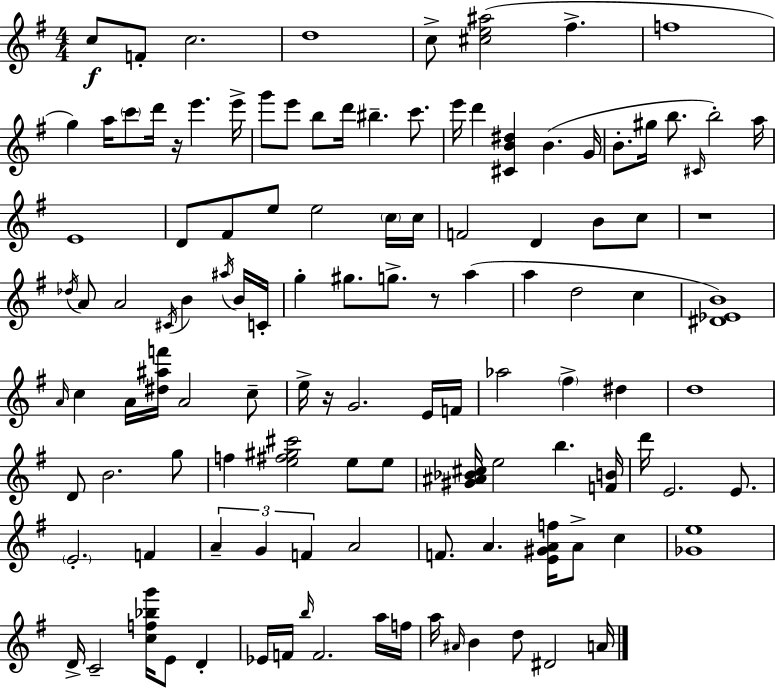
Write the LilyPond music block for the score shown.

{
  \clef treble
  \numericTimeSignature
  \time 4/4
  \key g \major
  c''8\f f'8-. c''2. | d''1 | c''8-> <cis'' e'' ais''>2( fis''4.-> | f''1 | \break g''4) a''16 \parenthesize c'''8 d'''16 r16 e'''4. e'''16-> | g'''8 e'''8 b''8 d'''16 bis''4.-- c'''8. | e'''16 d'''4 <cis' b' dis''>4 b'4.( g'16 | b'8.-. gis''16 b''8. \grace { cis'16 }) b''2-. a''16 | \break e'1 | d'8 fis'8 e''8 e''2 \parenthesize c''16 c''16 | f'2 d'4 b'8 c''8 | r1 | \break \acciaccatura { des''16 } a'8 a'2 \acciaccatura { cis'16 } b'4 \acciaccatura { ais''16 } b'16 c'16-. | g''4-. gis''8. g''8.-> r8 a''4( | a''4 d''2 c''4 | <dis' ees' b'>1) | \break \grace { a'16 } c''4 a'16 <dis'' ais'' f'''>16 a'2 c''8-- | e''16-> r16 g'2. e'16 f'16 | aes''2 \parenthesize fis''4-> dis''4 | d''1 | \break d'8 b'2. g''8 | f''4 <e'' fis'' gis'' cis'''>2 e''8 e''8 | <gis' ais' bes' cis''>16 e''2 b''4. <f' b'>16 | d'''16 e'2. e'8. | \break \parenthesize e'2.-. f'4 | \tuplet 3/2 { a'4-- g'4 f'4 } a'2 | f'8. a'4. <e' gis' a' f''>16 a'8-> c''4 | <ges' e''>1 | \break d'16-> c'2-- <c'' f'' bes'' g'''>16 e'8 d'4-. | ees'16 f'16 \grace { b''16 } f'2. a''16 f''16 | a''16 \grace { ais'16 } b'4 d''8 dis'2 a'16 | \bar "|."
}